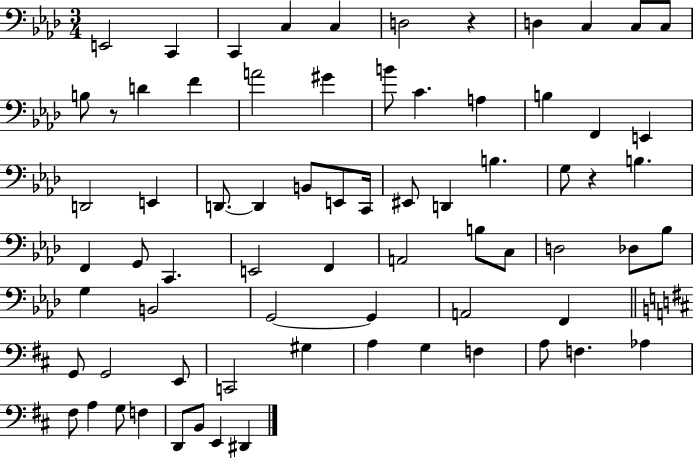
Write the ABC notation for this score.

X:1
T:
M:3/4
L:1/8
K:Ab clef=bass
=E,,4 C,,2 | C,,2 C,2 C,2 | =D,4 z2 | =D,2 C,2 C, C, |
=B, z =D2 F2 | =A4 ^G2 | =B C3 =A,2 | =B,2 F,,2 =E,,2 |
=D,,4 =E,,2 | =D,,3/2- =D,,2 =B,, =E,, C,,/2 | ^E,, =D,,2 =B,3 | G, z2 =B,3 |
F,,2 G,, C,,3 | =E,,4 F,,2 | =A,,4 =B, C, | =D,4 _D, B, |
G,2 =B,,4 | G,,4- G,,2 | =A,,4 F,,2 ||
K:D clef=bass
G,, G,,4 E,, | =C,,4 ^G,2 | A,2 G,2 =F,2 | A, =F,3 _A,2 |
F, A,2 G, =F,2 | D,, B,, E,,2 ^D,,2 |]